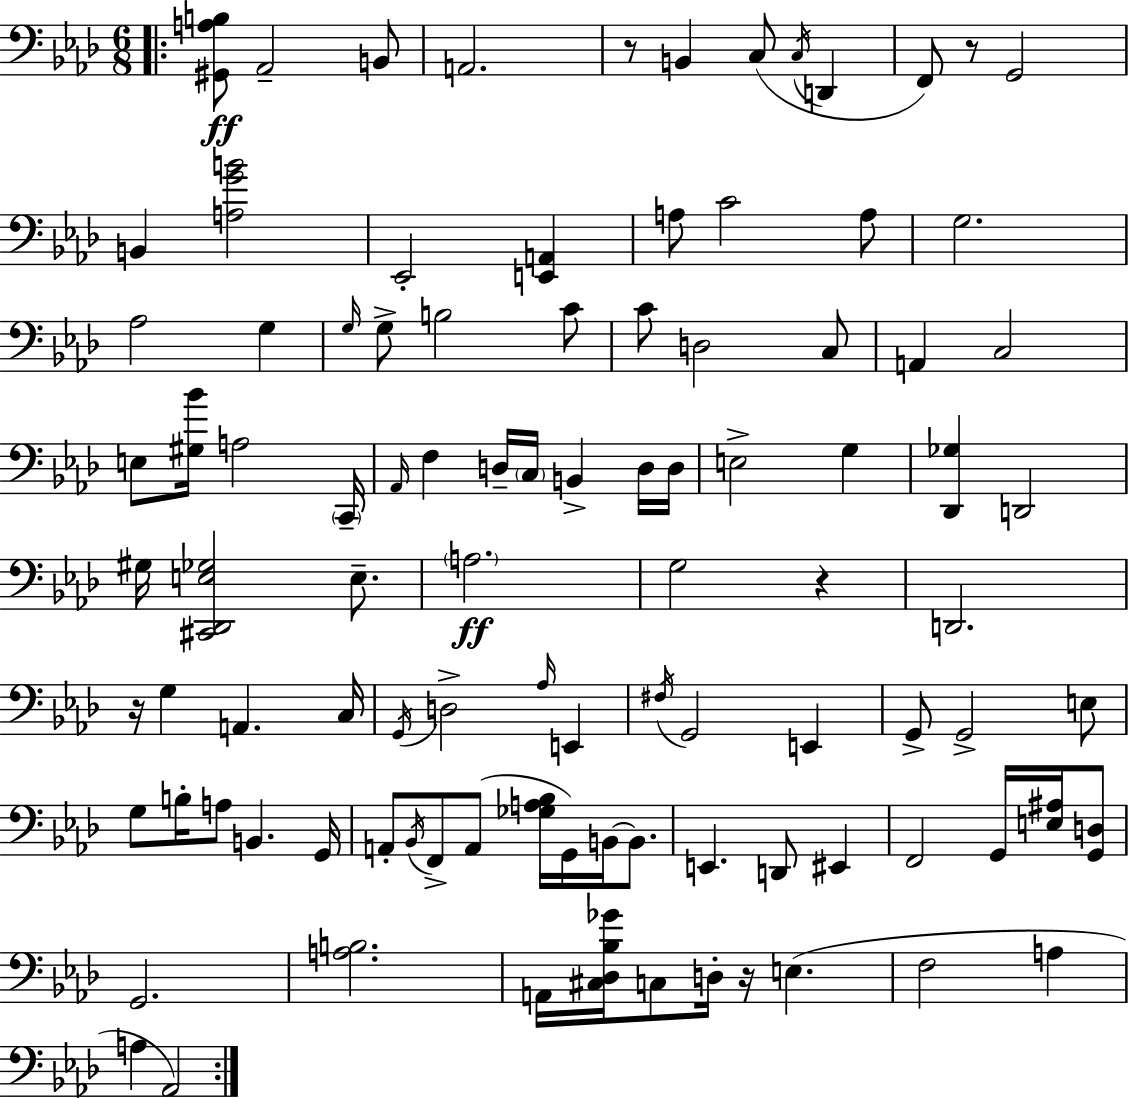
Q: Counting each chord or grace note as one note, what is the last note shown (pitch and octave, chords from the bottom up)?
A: Ab2